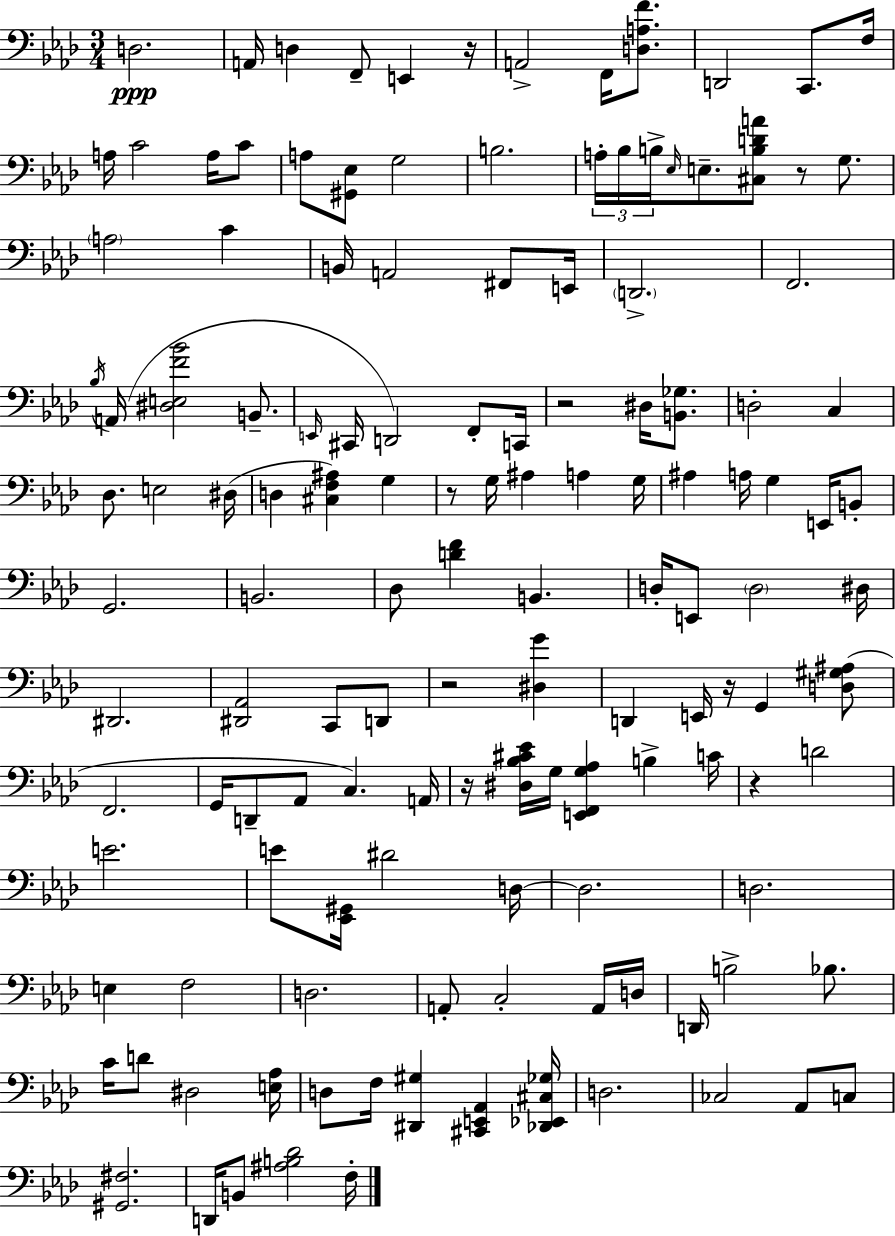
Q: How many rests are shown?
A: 8